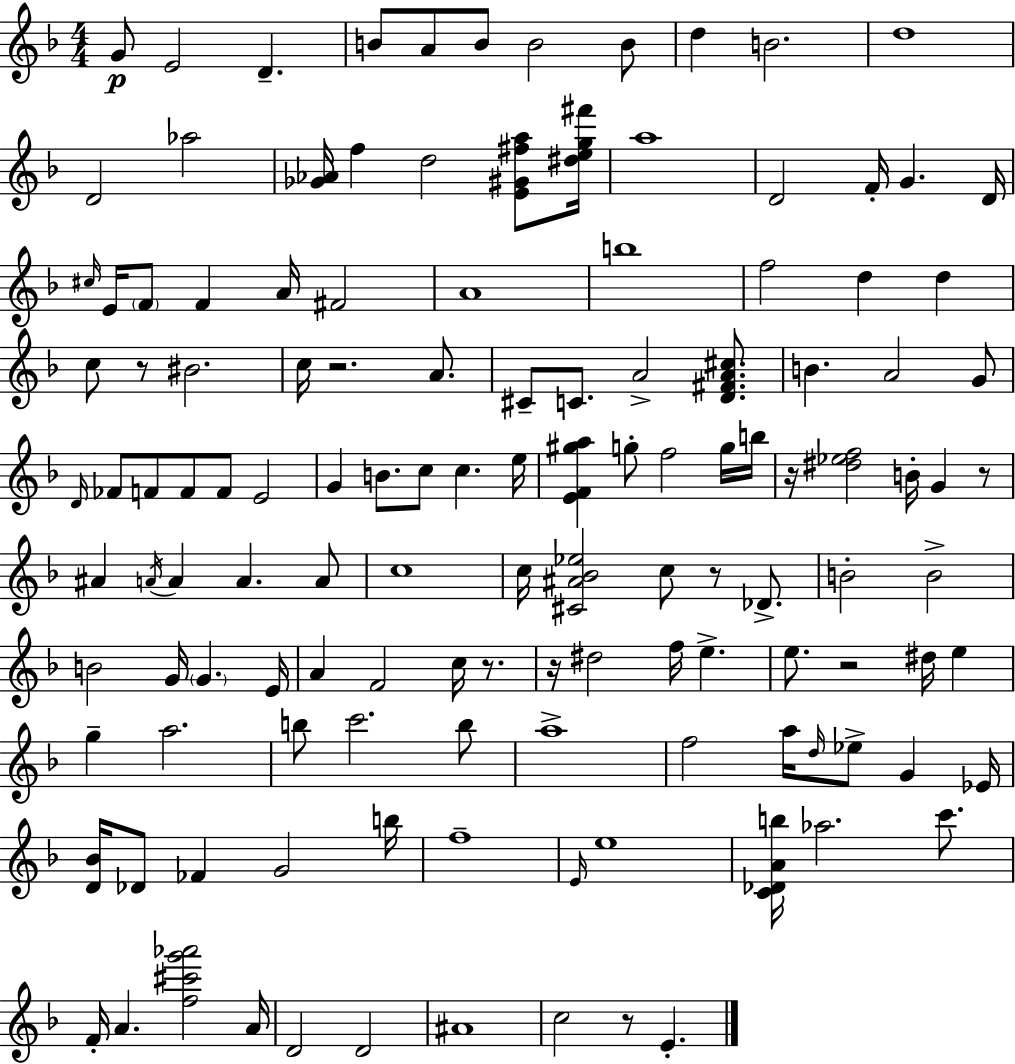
G4/e E4/h D4/q. B4/e A4/e B4/e B4/h B4/e D5/q B4/h. D5/w D4/h Ab5/h [Gb4,Ab4]/s F5/q D5/h [E4,G#4,F#5,A5]/e [D#5,E5,G5,F#6]/s A5/w D4/h F4/s G4/q. D4/s {C#5/s} E4/s F4/e F4/q A4/s F#4/h A4/w B5/w F5/h D5/q D5/q C5/e R/e B#4/h. C5/s R/h. A4/e. C#4/e C4/e. A4/h [D4,F#4,A4,C#5]/e. B4/q. A4/h G4/e {D4/s} Fb4/e F4/e F4/e F4/e E4/h G4/q B4/e. C5/e C5/q. E5/s [E4,F4,G#5,A5]/q G5/e F5/h G5/s B5/s R/s [D#5,Eb5,F5]/h B4/s G4/q R/e A#4/q {A4/s} A4/q A4/q. A4/e C5/w C5/s [C#4,A#4,Bb4,Eb5]/h C5/e R/e Db4/e. B4/h B4/h B4/h G4/s G4/q. E4/s A4/q F4/h C5/s R/e. R/s D#5/h F5/s E5/q. E5/e. R/h D#5/s E5/q G5/q A5/h. B5/e C6/h. B5/e A5/w F5/h A5/s {D5/s} Eb5/e G4/q Eb4/s [D4,Bb4]/s Db4/e Fb4/q G4/h B5/s F5/w {E4/s} E5/w [C4,Db4,A4,B5]/s Ab5/h. C6/e. F4/s A4/q. [F5,C#6,G6,Ab6]/h A4/s D4/h D4/h A#4/w C5/h R/e E4/q.